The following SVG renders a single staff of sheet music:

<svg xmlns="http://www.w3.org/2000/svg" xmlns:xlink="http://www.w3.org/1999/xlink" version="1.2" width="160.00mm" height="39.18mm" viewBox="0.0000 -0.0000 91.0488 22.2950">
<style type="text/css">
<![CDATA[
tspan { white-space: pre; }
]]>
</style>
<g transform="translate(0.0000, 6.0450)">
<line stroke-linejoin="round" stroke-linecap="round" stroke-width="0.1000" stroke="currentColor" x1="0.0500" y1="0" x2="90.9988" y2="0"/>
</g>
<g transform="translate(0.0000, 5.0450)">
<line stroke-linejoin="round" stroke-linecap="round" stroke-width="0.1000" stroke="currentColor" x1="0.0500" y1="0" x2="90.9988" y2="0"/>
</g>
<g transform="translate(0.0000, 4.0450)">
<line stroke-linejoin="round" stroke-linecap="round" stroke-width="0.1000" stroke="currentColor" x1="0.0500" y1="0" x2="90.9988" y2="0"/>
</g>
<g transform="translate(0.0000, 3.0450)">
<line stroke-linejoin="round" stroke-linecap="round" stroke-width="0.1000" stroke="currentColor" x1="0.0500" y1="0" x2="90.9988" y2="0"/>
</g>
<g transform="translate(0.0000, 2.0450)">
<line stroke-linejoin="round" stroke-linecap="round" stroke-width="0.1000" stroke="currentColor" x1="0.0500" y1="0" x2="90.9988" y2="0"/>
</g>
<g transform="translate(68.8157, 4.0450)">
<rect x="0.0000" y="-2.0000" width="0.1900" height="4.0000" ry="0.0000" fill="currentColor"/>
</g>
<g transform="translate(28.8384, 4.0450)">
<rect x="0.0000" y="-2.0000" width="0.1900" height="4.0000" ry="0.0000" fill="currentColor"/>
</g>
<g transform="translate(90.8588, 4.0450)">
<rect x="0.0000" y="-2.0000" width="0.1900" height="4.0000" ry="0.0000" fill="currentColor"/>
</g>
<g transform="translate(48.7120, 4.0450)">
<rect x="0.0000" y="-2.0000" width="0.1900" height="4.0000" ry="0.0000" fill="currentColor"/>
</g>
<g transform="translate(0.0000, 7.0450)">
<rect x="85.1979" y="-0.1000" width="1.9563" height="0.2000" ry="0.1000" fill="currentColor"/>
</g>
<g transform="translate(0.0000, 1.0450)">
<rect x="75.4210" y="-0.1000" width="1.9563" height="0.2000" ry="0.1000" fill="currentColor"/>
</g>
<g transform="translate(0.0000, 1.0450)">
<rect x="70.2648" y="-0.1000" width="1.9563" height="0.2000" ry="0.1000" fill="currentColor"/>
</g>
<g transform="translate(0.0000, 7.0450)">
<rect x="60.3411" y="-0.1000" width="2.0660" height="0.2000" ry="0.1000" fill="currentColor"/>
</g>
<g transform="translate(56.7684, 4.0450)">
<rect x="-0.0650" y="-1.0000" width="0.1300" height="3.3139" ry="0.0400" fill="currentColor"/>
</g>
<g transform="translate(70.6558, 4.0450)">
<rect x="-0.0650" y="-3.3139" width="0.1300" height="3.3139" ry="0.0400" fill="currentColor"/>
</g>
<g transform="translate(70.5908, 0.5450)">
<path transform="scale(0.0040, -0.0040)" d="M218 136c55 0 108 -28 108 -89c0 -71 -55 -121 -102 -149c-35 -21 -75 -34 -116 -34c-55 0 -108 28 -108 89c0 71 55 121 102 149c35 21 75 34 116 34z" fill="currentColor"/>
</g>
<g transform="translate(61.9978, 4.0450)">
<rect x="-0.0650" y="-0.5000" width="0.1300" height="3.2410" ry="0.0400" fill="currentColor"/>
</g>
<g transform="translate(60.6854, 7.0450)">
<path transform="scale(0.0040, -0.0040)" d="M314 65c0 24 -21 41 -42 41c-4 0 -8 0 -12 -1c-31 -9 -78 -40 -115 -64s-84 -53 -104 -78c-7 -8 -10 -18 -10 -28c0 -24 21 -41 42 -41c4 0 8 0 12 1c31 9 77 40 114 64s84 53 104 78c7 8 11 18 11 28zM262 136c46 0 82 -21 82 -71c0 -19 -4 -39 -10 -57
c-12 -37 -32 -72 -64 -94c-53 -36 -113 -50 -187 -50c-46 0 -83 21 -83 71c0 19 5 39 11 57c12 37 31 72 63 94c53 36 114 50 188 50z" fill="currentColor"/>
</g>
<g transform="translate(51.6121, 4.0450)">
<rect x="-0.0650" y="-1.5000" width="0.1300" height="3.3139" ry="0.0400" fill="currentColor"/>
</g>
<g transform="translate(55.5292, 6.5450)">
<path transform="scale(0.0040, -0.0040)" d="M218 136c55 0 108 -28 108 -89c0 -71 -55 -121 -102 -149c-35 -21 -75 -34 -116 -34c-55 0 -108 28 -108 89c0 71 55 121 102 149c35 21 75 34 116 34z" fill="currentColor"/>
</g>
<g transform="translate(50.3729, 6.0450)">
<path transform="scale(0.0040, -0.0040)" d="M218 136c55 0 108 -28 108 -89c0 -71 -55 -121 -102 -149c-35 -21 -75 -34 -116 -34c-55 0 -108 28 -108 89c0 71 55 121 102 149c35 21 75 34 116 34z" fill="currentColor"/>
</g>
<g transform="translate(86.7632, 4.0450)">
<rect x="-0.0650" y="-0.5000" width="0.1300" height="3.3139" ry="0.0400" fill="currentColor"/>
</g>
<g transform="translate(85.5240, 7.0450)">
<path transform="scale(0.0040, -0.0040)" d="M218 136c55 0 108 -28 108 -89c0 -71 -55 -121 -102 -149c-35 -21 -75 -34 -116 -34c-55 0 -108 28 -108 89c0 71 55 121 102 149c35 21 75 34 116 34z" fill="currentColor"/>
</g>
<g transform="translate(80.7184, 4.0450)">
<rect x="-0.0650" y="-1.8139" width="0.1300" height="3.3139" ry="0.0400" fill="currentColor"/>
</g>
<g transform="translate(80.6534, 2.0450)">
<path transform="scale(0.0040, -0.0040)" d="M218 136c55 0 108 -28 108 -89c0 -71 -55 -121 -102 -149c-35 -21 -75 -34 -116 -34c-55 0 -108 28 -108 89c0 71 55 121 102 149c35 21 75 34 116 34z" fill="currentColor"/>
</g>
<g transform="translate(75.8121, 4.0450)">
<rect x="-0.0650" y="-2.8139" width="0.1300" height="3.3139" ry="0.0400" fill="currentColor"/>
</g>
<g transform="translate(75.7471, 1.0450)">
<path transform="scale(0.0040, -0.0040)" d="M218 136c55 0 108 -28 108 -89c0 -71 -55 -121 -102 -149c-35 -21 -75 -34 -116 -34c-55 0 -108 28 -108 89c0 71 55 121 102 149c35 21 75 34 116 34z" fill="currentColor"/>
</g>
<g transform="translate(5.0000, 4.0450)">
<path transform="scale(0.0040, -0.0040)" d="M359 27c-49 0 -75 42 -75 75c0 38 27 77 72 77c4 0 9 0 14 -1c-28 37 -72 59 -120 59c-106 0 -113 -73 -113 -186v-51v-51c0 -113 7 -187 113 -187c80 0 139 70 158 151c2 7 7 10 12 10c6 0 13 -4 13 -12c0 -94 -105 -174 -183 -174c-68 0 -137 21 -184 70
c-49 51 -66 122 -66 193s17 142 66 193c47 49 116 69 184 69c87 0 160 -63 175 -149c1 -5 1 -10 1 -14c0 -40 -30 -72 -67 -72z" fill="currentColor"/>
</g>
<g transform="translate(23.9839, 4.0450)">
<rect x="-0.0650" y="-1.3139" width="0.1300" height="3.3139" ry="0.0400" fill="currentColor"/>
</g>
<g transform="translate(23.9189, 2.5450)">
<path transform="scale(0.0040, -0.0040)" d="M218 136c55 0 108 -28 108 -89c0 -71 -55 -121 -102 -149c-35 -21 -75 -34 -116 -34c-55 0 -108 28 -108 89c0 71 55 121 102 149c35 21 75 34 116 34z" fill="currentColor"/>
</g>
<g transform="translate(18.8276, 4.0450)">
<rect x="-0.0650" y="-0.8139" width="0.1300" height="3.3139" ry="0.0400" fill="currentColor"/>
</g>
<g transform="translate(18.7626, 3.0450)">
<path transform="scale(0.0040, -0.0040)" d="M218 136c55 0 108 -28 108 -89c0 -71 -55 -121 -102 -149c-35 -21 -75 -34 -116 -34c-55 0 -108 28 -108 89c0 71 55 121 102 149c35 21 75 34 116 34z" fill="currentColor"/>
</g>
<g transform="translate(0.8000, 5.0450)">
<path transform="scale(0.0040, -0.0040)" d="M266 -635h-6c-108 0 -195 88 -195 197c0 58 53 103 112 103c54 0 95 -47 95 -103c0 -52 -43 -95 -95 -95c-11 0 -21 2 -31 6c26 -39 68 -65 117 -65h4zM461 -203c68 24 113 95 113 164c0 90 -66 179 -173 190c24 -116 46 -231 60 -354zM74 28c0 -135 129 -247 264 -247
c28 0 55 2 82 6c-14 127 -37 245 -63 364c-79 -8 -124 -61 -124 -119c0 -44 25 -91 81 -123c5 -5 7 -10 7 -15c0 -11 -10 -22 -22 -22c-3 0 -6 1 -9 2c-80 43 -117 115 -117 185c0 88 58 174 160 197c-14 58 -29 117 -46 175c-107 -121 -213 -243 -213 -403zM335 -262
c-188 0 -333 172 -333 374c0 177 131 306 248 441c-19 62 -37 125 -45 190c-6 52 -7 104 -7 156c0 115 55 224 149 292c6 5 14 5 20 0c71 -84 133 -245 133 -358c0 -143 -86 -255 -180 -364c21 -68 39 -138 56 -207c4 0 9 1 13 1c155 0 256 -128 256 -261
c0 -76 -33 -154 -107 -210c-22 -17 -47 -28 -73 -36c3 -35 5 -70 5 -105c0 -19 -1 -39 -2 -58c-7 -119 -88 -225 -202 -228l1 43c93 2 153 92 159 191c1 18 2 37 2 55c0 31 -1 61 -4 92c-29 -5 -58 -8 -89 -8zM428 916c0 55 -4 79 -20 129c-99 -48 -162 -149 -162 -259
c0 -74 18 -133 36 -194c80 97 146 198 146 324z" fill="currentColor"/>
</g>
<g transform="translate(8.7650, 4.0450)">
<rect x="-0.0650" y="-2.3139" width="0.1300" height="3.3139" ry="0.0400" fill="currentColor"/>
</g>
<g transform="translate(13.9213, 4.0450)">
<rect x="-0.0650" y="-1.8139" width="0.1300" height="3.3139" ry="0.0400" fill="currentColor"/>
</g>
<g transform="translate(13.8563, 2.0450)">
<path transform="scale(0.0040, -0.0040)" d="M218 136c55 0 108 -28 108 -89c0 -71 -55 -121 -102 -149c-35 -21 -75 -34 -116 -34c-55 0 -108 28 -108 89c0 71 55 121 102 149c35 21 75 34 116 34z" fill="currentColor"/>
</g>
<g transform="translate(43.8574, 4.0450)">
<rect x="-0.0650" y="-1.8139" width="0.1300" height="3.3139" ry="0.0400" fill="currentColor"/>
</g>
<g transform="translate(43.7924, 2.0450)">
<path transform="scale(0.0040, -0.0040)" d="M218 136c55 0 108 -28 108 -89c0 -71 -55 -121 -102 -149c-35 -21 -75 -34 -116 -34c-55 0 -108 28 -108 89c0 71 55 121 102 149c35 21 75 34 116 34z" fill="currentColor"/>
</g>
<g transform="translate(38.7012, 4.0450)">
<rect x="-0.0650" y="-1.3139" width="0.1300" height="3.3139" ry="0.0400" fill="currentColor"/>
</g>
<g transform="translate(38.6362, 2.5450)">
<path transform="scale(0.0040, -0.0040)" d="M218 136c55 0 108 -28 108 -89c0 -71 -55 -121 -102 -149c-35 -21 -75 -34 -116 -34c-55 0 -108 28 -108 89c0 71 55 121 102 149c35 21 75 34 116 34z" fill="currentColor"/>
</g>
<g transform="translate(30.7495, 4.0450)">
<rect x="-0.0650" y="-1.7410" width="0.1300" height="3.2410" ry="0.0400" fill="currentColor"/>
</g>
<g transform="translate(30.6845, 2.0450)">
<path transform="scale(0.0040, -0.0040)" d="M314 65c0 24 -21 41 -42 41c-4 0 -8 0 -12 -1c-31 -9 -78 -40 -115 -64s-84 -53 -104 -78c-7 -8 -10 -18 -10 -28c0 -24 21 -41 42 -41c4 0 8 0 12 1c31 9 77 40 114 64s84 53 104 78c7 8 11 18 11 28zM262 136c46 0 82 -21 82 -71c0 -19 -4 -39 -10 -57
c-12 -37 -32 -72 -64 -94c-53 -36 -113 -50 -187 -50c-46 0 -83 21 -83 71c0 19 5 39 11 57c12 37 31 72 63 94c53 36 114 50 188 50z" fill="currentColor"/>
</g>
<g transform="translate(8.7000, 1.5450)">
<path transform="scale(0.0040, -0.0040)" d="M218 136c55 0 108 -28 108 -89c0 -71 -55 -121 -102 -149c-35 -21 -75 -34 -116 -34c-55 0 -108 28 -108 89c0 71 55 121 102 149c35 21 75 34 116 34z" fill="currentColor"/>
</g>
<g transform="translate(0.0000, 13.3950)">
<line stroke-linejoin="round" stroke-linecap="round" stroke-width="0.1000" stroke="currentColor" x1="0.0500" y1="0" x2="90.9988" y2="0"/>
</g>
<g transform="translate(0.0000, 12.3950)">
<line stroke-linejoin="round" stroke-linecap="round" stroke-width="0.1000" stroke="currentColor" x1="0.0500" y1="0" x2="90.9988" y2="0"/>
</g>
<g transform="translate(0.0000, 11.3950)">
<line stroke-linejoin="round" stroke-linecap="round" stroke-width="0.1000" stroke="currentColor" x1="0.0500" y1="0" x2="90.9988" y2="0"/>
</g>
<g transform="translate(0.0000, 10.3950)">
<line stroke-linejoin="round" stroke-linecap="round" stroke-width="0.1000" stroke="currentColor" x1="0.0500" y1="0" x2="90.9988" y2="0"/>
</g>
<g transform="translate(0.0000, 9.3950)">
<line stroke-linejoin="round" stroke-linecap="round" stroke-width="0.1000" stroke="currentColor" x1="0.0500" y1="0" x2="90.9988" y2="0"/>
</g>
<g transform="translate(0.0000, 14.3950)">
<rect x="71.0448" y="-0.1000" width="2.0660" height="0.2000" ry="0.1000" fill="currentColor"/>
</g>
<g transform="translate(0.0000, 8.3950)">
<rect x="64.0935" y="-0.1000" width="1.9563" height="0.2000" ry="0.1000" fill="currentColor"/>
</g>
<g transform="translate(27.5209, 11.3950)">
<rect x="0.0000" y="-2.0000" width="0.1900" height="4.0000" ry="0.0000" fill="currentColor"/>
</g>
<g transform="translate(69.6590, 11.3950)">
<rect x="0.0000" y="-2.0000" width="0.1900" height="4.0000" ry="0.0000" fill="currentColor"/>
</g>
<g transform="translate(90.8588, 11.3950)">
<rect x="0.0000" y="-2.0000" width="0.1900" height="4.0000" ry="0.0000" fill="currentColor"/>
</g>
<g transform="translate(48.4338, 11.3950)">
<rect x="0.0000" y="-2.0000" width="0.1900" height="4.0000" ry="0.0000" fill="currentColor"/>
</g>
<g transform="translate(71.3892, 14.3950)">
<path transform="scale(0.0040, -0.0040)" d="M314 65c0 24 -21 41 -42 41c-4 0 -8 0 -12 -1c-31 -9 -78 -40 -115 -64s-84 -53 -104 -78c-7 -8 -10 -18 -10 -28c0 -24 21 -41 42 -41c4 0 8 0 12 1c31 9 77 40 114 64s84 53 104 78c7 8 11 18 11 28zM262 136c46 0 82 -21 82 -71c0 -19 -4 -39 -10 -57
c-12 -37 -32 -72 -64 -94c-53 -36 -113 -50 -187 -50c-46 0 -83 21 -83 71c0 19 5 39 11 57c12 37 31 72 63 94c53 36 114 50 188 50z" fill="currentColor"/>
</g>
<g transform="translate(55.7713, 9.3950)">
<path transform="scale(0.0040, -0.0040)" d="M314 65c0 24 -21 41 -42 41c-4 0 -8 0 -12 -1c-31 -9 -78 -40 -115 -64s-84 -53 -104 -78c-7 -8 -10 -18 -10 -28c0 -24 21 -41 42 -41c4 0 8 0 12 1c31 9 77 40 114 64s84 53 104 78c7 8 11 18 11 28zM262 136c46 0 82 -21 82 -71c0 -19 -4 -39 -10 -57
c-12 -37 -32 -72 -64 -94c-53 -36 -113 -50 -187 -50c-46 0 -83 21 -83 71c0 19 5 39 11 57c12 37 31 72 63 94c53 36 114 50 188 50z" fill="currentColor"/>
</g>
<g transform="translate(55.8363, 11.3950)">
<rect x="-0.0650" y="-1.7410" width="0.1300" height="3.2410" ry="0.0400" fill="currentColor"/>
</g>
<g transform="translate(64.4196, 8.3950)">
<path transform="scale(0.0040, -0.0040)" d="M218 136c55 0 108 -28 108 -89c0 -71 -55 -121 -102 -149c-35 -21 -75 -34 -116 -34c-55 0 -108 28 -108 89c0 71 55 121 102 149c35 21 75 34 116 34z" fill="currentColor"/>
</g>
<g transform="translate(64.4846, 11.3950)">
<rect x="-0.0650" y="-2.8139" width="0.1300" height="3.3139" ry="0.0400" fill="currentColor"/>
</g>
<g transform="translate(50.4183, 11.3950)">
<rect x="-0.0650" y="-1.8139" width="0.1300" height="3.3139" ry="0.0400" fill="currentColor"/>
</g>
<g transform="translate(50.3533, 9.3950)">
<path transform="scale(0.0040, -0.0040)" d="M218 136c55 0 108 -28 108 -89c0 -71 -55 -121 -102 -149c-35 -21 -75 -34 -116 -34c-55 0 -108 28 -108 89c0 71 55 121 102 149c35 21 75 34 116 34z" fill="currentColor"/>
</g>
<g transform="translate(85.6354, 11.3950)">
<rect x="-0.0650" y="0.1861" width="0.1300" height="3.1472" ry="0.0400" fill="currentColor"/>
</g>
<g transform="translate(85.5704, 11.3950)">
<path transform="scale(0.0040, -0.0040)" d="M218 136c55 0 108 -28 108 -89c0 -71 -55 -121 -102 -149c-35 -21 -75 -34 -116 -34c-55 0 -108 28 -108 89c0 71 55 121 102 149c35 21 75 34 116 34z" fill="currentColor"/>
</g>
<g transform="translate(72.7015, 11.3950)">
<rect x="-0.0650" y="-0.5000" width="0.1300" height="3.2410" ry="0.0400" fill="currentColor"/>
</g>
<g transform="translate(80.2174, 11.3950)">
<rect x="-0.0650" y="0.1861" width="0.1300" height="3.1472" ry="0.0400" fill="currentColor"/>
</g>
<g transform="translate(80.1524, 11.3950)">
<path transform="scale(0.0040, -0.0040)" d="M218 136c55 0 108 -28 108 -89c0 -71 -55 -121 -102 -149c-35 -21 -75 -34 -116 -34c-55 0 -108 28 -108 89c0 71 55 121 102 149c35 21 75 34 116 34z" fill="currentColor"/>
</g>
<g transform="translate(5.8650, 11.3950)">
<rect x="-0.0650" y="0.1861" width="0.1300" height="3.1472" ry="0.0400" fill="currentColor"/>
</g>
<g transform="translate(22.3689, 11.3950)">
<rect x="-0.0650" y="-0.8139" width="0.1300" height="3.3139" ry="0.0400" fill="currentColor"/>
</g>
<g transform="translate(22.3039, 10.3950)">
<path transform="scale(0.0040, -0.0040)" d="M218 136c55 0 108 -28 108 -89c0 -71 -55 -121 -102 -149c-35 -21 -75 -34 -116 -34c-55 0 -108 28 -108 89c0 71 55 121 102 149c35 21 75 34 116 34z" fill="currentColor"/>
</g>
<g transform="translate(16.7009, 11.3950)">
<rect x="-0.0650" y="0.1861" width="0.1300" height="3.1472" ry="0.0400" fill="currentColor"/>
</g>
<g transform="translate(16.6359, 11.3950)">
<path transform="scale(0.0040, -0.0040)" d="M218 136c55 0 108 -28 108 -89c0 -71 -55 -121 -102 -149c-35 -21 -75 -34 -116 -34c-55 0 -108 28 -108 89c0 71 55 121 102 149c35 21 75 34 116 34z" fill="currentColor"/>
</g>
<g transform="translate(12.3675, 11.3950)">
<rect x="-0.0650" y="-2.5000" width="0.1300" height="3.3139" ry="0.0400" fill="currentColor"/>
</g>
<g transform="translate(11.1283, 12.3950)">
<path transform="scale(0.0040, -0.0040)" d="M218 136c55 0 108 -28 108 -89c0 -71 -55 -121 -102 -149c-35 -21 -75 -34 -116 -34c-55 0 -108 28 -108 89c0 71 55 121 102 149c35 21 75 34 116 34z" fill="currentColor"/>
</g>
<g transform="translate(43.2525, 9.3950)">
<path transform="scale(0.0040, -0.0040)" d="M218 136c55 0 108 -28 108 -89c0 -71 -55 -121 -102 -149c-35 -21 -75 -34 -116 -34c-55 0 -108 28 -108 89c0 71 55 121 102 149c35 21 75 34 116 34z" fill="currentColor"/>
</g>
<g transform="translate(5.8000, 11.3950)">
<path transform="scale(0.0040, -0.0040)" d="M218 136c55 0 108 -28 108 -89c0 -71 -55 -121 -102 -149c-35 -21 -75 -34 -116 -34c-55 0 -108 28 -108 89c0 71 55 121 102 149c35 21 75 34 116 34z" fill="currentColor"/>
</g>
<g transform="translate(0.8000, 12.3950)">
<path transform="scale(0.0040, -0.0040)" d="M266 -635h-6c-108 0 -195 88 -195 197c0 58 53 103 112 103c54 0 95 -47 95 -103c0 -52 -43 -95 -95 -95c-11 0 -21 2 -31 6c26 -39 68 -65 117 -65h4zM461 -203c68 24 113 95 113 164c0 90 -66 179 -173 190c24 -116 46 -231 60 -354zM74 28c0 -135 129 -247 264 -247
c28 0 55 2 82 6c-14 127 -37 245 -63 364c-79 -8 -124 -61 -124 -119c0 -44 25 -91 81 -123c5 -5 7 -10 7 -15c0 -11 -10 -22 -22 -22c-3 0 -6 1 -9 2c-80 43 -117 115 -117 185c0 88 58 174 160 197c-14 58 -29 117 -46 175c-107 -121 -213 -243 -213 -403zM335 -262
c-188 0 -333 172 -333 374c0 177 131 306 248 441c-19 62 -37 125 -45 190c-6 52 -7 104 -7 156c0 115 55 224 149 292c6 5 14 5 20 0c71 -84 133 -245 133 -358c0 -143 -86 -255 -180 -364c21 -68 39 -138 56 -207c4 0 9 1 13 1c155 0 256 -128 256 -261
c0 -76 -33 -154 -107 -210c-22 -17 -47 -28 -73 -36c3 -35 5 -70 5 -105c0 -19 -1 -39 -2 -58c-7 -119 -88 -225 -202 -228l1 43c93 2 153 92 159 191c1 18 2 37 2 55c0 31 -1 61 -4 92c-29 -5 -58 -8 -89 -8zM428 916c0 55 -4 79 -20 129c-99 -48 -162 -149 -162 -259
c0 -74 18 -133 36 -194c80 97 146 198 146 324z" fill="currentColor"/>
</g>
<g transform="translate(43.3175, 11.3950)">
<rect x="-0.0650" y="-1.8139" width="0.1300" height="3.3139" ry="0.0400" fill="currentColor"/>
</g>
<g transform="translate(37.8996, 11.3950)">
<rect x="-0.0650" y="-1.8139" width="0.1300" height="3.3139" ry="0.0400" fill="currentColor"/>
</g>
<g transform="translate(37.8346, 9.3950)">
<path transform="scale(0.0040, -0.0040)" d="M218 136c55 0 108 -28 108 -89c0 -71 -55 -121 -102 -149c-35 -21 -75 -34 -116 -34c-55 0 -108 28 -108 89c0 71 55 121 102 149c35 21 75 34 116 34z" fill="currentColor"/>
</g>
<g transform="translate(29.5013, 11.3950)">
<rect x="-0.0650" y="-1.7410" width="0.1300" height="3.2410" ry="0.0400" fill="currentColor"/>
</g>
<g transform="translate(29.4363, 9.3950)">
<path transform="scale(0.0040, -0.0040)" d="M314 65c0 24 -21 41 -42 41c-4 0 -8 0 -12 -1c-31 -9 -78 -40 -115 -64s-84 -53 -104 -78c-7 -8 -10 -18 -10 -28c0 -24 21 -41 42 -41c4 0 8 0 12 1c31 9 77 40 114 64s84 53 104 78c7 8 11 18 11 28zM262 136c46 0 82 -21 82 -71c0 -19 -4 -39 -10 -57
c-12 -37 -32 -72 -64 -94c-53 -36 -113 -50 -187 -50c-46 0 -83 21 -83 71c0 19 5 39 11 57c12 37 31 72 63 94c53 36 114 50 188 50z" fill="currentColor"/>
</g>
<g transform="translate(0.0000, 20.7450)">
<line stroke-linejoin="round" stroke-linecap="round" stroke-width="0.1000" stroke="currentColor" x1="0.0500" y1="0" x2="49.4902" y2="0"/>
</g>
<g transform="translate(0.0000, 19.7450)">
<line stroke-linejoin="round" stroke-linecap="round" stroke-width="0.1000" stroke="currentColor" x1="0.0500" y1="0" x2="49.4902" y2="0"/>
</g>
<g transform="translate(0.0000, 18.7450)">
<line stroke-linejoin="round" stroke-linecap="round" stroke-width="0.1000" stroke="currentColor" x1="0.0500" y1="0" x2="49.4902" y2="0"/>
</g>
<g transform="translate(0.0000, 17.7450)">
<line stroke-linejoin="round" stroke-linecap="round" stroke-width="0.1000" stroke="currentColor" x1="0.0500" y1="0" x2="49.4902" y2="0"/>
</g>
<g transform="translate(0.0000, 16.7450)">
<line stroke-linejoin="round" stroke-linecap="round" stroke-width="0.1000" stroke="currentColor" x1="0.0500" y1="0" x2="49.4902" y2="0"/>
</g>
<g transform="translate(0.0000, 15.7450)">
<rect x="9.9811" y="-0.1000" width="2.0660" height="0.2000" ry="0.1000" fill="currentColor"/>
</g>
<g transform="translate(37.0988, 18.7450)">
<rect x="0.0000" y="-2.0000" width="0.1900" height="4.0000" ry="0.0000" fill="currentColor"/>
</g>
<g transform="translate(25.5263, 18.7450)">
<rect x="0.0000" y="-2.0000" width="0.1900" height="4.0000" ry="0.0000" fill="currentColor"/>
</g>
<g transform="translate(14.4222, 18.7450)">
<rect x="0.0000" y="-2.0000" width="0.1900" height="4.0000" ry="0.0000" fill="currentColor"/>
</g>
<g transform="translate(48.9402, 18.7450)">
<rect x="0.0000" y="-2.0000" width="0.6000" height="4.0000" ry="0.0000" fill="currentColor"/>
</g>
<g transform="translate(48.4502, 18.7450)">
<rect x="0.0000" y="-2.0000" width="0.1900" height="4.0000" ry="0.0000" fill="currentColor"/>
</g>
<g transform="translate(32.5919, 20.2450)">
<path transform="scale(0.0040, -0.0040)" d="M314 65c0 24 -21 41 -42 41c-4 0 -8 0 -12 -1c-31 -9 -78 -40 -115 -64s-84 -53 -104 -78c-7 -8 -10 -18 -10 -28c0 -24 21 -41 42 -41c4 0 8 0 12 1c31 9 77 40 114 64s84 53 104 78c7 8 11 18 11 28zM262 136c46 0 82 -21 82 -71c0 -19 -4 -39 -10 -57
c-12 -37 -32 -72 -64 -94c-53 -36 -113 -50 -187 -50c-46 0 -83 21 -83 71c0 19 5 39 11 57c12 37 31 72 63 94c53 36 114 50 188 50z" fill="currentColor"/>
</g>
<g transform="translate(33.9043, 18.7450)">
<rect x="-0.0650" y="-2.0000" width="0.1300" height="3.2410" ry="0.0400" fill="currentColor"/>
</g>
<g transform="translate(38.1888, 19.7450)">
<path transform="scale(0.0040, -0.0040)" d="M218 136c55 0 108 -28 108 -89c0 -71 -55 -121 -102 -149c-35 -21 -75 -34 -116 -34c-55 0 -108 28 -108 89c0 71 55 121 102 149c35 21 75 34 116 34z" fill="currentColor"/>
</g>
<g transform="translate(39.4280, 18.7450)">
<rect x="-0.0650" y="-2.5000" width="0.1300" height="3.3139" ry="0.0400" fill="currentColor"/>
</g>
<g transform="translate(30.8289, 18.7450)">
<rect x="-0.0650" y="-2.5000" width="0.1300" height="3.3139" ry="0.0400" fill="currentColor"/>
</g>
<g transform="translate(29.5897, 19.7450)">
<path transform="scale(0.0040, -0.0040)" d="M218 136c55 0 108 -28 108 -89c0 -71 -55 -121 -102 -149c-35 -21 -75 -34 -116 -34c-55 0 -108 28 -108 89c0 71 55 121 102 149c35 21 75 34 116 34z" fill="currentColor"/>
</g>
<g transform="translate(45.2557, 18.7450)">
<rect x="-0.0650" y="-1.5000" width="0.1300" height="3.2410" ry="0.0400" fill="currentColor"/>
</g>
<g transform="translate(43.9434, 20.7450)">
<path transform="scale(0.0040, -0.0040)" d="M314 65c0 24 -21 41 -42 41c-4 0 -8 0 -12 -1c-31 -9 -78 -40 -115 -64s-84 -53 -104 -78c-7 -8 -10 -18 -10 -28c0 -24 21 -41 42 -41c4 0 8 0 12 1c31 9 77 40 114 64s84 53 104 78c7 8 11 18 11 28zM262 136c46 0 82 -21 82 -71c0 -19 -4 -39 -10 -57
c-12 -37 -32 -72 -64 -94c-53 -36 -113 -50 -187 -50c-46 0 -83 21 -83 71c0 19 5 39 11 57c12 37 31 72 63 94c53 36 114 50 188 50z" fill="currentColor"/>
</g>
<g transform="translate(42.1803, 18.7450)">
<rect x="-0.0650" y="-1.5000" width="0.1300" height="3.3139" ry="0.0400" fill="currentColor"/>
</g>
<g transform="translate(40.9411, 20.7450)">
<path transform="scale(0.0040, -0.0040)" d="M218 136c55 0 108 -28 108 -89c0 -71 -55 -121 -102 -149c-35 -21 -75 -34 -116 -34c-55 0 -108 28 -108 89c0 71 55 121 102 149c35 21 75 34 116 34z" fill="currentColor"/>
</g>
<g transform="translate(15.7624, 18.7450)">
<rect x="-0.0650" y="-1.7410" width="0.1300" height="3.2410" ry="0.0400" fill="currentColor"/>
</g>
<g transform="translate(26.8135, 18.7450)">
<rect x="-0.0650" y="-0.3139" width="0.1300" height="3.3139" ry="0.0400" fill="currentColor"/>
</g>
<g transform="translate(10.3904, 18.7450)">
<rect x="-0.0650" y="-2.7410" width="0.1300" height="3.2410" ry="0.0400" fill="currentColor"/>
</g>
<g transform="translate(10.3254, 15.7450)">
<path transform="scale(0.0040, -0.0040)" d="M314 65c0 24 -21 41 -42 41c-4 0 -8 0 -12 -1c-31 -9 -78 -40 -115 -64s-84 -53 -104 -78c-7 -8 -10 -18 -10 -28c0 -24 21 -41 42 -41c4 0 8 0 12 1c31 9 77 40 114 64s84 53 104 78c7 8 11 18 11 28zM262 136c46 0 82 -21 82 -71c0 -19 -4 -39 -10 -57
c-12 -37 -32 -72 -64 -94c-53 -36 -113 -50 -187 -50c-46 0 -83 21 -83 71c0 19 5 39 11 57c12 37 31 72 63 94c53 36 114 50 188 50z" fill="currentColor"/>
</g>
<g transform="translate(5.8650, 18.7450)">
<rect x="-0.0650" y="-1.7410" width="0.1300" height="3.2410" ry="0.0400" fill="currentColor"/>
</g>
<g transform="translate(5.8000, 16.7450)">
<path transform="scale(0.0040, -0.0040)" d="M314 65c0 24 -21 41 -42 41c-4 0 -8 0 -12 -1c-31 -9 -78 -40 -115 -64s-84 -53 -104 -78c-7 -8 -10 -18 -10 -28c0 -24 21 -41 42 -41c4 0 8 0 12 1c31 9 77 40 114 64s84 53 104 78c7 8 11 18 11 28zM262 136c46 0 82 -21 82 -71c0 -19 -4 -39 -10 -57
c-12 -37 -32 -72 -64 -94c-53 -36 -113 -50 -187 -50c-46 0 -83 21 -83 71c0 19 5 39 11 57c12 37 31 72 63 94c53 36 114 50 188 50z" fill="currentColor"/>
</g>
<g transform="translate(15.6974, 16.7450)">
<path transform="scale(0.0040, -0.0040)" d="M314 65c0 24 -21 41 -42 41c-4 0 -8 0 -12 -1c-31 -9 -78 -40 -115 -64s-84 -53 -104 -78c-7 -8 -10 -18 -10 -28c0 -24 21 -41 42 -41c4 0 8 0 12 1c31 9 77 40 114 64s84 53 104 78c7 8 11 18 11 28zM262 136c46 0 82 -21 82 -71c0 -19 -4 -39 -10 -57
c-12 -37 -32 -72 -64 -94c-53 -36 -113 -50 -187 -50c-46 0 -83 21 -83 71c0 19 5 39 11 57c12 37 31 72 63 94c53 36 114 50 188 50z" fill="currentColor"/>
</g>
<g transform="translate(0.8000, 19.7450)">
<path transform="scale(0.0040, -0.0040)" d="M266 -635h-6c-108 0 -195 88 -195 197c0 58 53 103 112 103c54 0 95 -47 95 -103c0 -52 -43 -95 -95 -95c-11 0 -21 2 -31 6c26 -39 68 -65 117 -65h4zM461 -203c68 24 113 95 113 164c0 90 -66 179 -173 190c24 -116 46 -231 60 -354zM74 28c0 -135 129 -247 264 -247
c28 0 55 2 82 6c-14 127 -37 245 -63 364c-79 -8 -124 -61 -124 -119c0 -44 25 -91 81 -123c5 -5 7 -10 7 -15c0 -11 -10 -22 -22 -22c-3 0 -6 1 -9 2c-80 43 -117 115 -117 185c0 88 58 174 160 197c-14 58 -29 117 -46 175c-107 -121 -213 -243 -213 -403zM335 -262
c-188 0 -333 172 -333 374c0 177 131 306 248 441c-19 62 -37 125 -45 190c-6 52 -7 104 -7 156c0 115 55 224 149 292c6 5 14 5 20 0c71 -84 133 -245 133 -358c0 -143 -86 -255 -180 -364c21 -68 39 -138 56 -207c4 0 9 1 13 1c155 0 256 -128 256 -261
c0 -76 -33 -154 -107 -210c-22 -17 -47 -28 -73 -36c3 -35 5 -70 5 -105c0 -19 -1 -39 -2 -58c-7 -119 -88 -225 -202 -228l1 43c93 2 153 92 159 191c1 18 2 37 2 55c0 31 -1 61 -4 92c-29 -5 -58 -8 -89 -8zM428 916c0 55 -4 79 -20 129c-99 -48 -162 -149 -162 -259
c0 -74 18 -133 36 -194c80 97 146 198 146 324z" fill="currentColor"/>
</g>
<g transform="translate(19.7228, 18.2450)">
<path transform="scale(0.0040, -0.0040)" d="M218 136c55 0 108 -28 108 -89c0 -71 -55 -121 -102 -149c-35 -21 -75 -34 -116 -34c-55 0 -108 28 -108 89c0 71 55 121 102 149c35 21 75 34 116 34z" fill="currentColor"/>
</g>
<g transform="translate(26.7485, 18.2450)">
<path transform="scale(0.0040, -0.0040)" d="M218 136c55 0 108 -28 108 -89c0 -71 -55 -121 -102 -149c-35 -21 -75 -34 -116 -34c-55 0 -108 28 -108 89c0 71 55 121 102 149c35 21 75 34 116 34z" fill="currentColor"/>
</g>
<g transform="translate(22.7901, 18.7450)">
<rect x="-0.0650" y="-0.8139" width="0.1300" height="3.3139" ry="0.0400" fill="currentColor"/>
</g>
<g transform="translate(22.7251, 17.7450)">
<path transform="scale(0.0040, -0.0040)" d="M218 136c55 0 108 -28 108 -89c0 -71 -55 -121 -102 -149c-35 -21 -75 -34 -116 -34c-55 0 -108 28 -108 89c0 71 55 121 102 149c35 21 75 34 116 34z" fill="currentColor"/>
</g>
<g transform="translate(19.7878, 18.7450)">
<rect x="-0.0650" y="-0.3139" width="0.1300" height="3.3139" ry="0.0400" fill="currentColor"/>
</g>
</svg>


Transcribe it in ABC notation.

X:1
T:
M:C
L:1/8
K:C
g2 f2 d2 e2 | f4 e2 f2 | E2 D2 C4 | b2 a2 f2 C2 |
B2 G2 B2 d2 | f4 f2 f2 | f2 f4 a2 | C4 B2 B2 |
f4 a4 | f4 c2 d2 | c2 G2 F4 | G2 E2 E4 |]